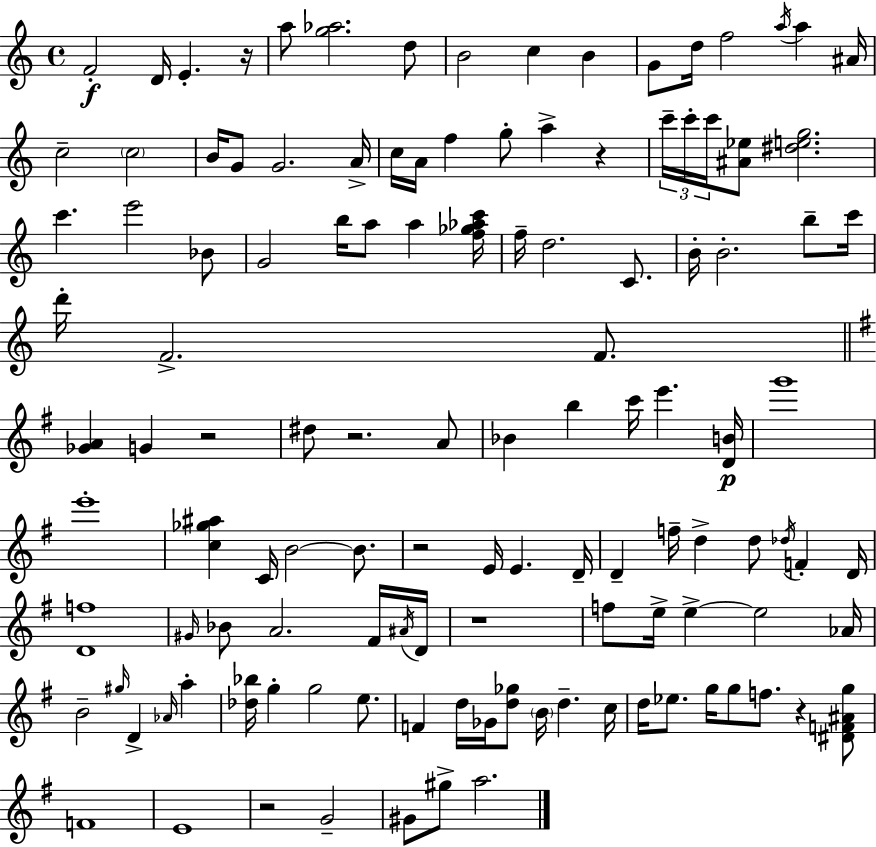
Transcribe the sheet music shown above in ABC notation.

X:1
T:
M:C
L:1/8
K:C
!f!.F4 D/2 .E3 z/2 | a [g_a]6 d | B4 c2 B2 | G d/2 f4 {/a/2} a2 ^A/2 |
!tenuto!c4 c4 | B/2 G G6 !accent!A/2 | c/2 A/2 f2 .g !accent!a2 z2 | (3!tenuto!c'/2 .c'/2 c'/2 [^A_e] [^d=eg]6 |
c'3 e'4 _B | G4 b/2 a a2 [f_g_ac']/2 | !tenuto!f/2 d6 C3/2 | .B/2 .B6 !tenuto!b c'/2 |
.d'/2 !accent!F6 F3/2 ||
K:G
[_GA]2 =G2 z4 | ^d z6 A | _B2 =b2 c'/2 e'3 !p![D=B]/2 | g'8 |
.e'8 | [c_g^a]2 C/2 B4- B3/2 | z4 E/2 E3 !tenuto!D/2 | !tenuto!D2 !tenuto!=f/2 !accent!d2 d {/_d/2} .=F2 =D/2 |
[D=f]8 | {^G/2} _B A6 F/2 {/^A/2} D/2 | z8 | =f !accent!e/2 !accent!e2- e4 _A/2 |
!tenuto!B4 {^g/2} !accent!D2 {_A/2} .=a2 | [_d_b]/2 .g2 g4 e3/2 | =F2 d/2 _G/2 [d_g] B/2 !tenuto!d3 c/2 | d/2 _e3/2 g/2 g =f3/2 z2 [^D=F^Ag] |
=F8 | E8 | z4 !tenuto!G4 | ^G !accent!^g a6 |]